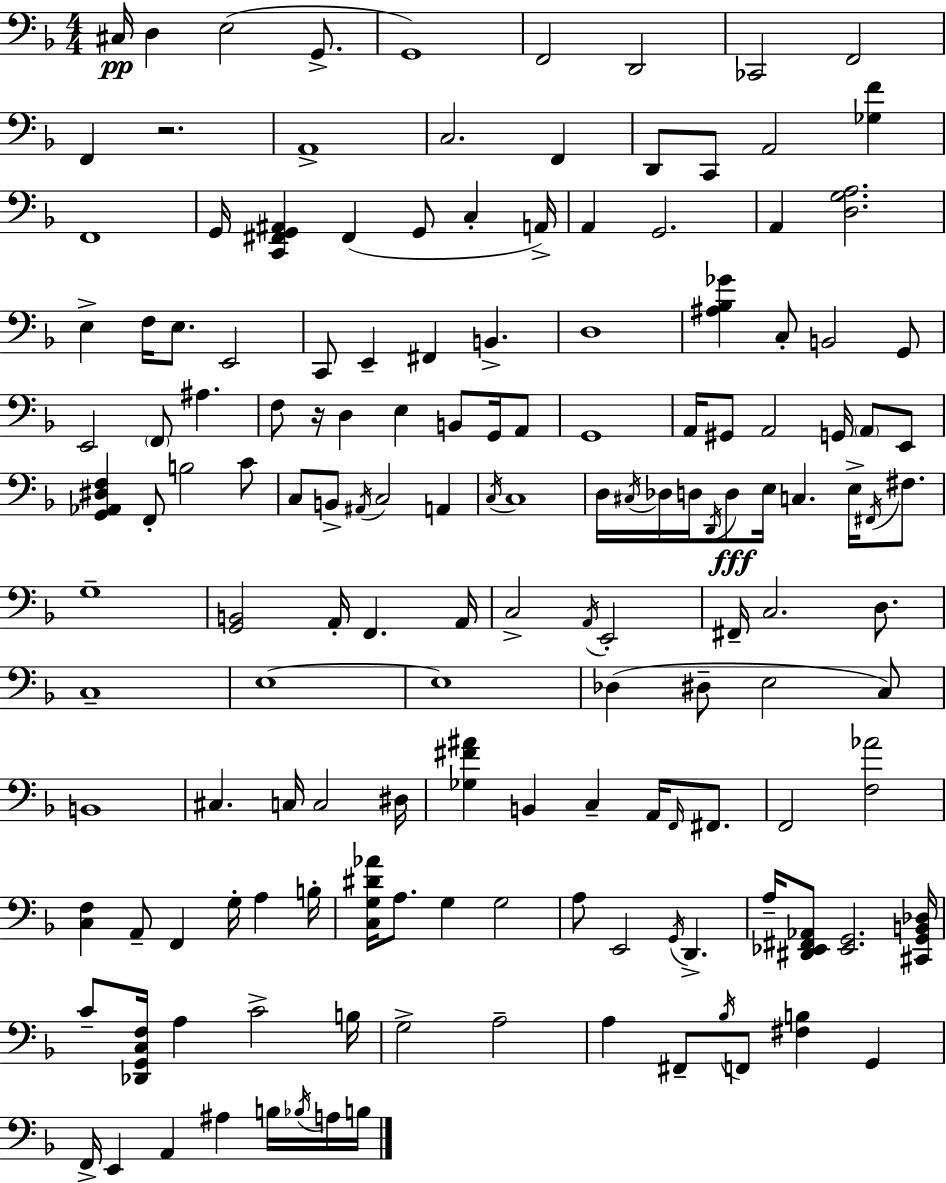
{
  \clef bass
  \numericTimeSignature
  \time 4/4
  \key f \major
  cis16\pp d4 e2( g,8.-> | g,1) | f,2 d,2 | ces,2 f,2 | \break f,4 r2. | a,1-> | c2. f,4 | d,8 c,8 a,2 <ges f'>4 | \break f,1 | g,16 <c, fis, g, ais,>4 fis,4( g,8 c4-. a,16->) | a,4 g,2. | a,4 <d g a>2. | \break e4-> f16 e8. e,2 | c,8 e,4-- fis,4 b,4.-> | d1 | <ais bes ges'>4 c8-. b,2 g,8 | \break e,2 \parenthesize f,8 ais4. | f8 r16 d4 e4 b,8 g,16 a,8 | g,1 | a,16 gis,8 a,2 g,16 \parenthesize a,8 e,8 | \break <g, aes, dis f>4 f,8-. b2 c'8 | c8 b,8-> \acciaccatura { ais,16 } c2 a,4 | \acciaccatura { c16 } c1 | d16 \acciaccatura { cis16 } des16 d16 \acciaccatura { d,16 } d8\fff e16 c4. e16-> \acciaccatura { fis,16 } fis8. | \break g1-- | <g, b,>2 a,16-. f,4. a,16 | c2-> \acciaccatura { a,16 } e,2-. | fis,16-- c2. d8. | \break c1-- | e1~ | e1 | des4( dis8-- e2 c8) | \break b,1 | cis4. c16 c2 dis16 | <ges fis' ais'>4 b,4 c4-- a,16 \grace { f,16 } fis,8. | f,2 <f aes'>2 | \break <c f>4 a,8-- f,4 g16-. a4 b16-. | <c g dis' aes'>16 a8. g4 g2 | a8 e,2 \acciaccatura { g,16 } d,4.-> | a16-- <dis, ees, fis, aes,>8 <ees, g,>2. <cis, g, b, des>16 | \break c'8-- <des, g, c f>16 a4 c'2-> b16 | g2-> a2-- | a4 fis,8-- \acciaccatura { bes16 } f,8 <fis b>4 g,4 | f,16-> e,4 a,4 ais4 b16 \acciaccatura { bes16 } a16 b16 | \break \bar "|."
}